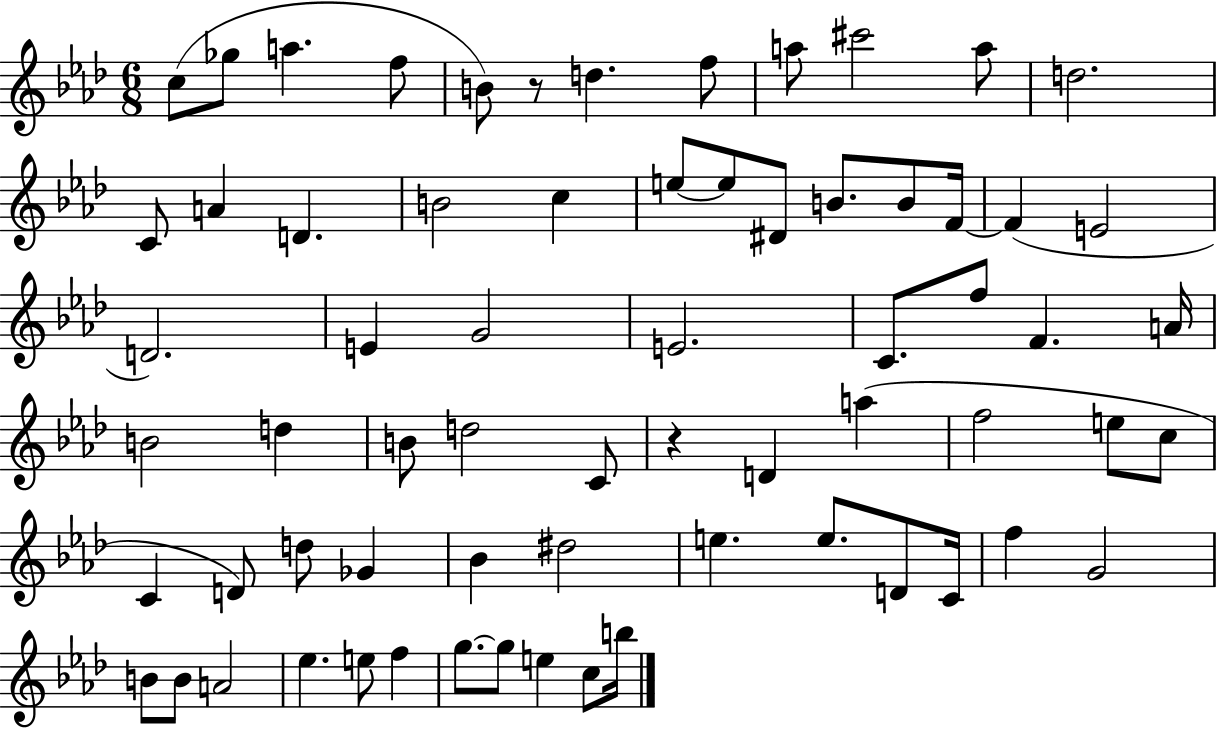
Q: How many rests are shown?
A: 2